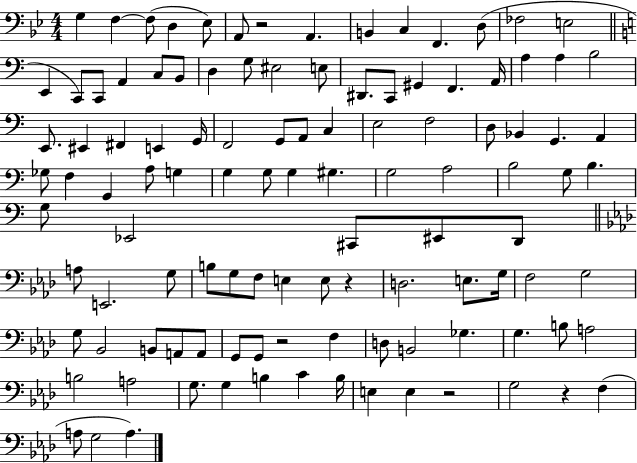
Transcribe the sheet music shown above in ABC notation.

X:1
T:
M:4/4
L:1/8
K:Bb clef=bass
G,2 F,2- (F, D,2 E,) | A,, z4 A,,3 | =B,,2 C,2 F,,3 (D, | _F,4 =E,4 ||
K:Am clef=bass
E,,2 C,,) C,, A,,2 C, B,, | D,2 G, ^E,4 =E, | ^D,,3/2 C,, ^G,,2 F,,3 A,,/2 | A,2 A,2 B,4 |
E,,3/2 ^E,,2 ^F,,2 =E,,2 G,,/2 | F,,4 G,, A,, C,2 | E,4 F,4 | D, _B,,2 G,,3 A,,2 |
_G, F,2 =G,,2 A, =G,2 | G,2 G, G,2 ^G,3 | G,4 A,4 | B,4 G, B,3 |
G, _E,,4 ^C,, ^E,, D,, ||
K:Ab clef=bass
=A, =E,,6 G, | =B, G, F, =E,2 =E, z2 | =D,6 =E,3/2 G,/2 | F,4 G,4 |
G, B,,4 =B,, =A,, =A,, | G,, G,, z4 F,2 | =D, =B,,4 _G,3 | G,3 =B, =A,4 |
=B,4 =A,4 | G,3/2 G,2 =B,2 C2 =B,/2 | =E,2 =E,2 z4 | G,4 z2 (F,2 |
=A, G,4 =A,3) |]